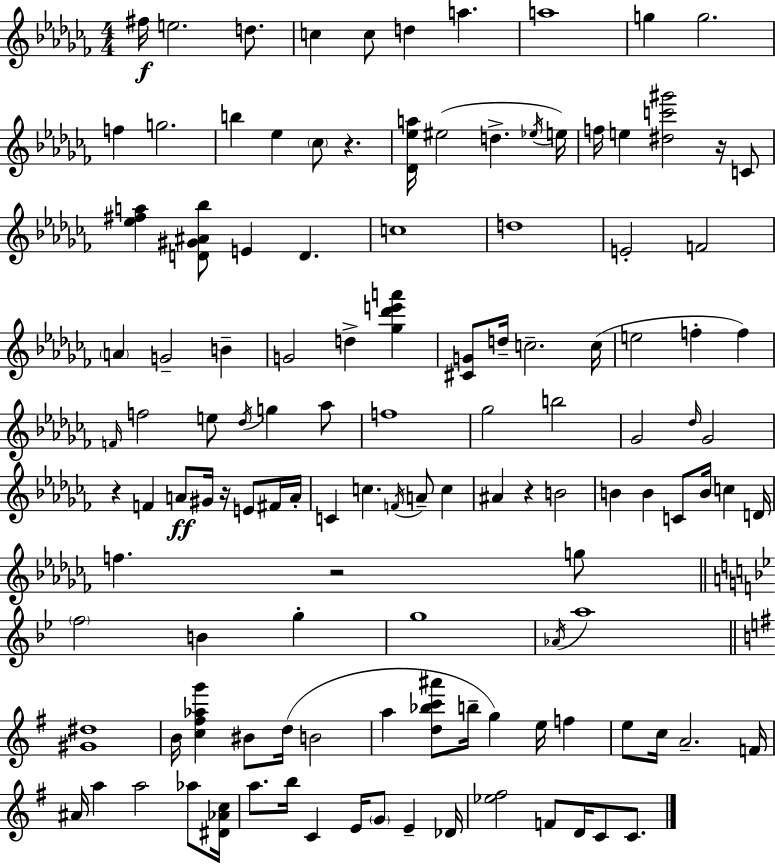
F#5/s E5/h. D5/e. C5/q C5/e D5/q A5/q. A5/w G5/q G5/h. F5/q G5/h. B5/q Eb5/q Cb5/e R/q. [Db4,Eb5,A5]/s E#5/h D5/q. {Eb5/s} E5/s F5/s E5/q [D#5,C6,G#6]/h R/s C4/e [Eb5,F#5,A5]/q [D4,G#4,A#4,Bb5]/e E4/q D4/q. C5/w D5/w E4/h F4/h A4/q G4/h B4/q G4/h D5/q [Gb5,Db6,E6,A6]/q [C#4,G4]/e D5/s C5/h. C5/s E5/h F5/q F5/q {F4/s} F5/h E5/e {Db5/s} G5/q Ab5/e F5/w Gb5/h B5/h Gb4/h {Db5/s} Gb4/h R/q F4/q A4/e G#4/s R/s E4/e F#4/s A4/s C4/q C5/q. {F4/s} A4/e C5/q A#4/q R/q B4/h B4/q B4/q C4/e B4/s C5/q D4/s F5/q. R/h G5/e F5/h B4/q G5/q G5/w {Ab4/s} A5/w [G#4,D#5]/w B4/s [C5,F#5,Ab5,G6]/q B#4/e D5/s B4/h A5/q [D5,Bb5,C6,A#6]/e B5/s G5/q E5/s F5/q E5/e C5/s A4/h. F4/s A#4/s A5/q A5/h Ab5/e [D#4,Ab4,C5]/s A5/e. B5/s C4/q E4/s G4/e E4/q Db4/s [Eb5,F#5]/h F4/e D4/s C4/e C4/e.